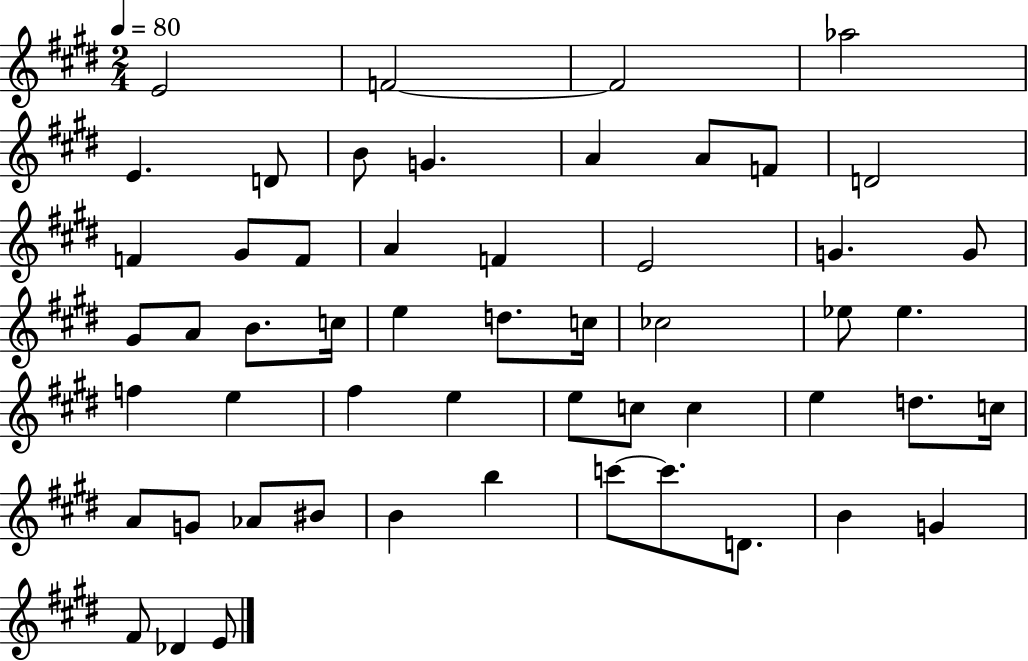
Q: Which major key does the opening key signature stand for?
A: E major